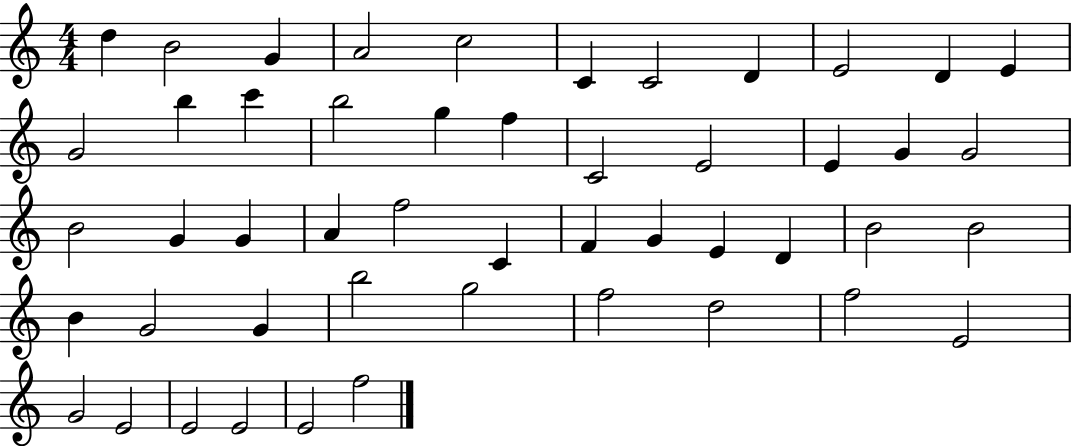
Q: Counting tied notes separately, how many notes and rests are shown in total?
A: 49